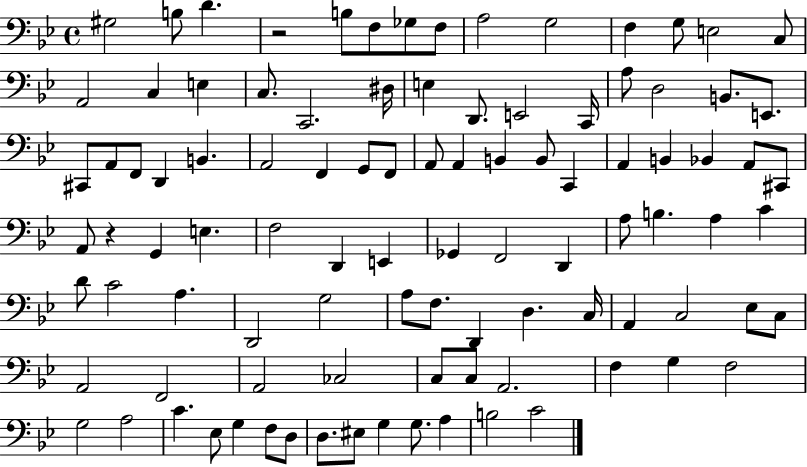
{
  \clef bass
  \time 4/4
  \defaultTimeSignature
  \key bes \major
  gis2 b8 d'4. | r2 b8 f8 ges8 f8 | a2 g2 | f4 g8 e2 c8 | \break a,2 c4 e4 | c8. c,2. dis16 | e4 d,8. e,2 c,16 | a8 d2 b,8. e,8. | \break cis,8 a,8 f,8 d,4 b,4. | a,2 f,4 g,8 f,8 | a,8 a,4 b,4 b,8 c,4 | a,4 b,4 bes,4 a,8 cis,8 | \break a,8 r4 g,4 e4. | f2 d,4 e,4 | ges,4 f,2 d,4 | a8 b4. a4 c'4 | \break d'8 c'2 a4. | d,2 g2 | a8 f8. d,4 d4. c16 | a,4 c2 ees8 c8 | \break a,2 f,2 | a,2 ces2 | c8 c8 a,2. | f4 g4 f2 | \break g2 a2 | c'4. ees8 g4 f8 d8 | d8. eis8 g4 g8. a4 | b2 c'2 | \break \bar "|."
}